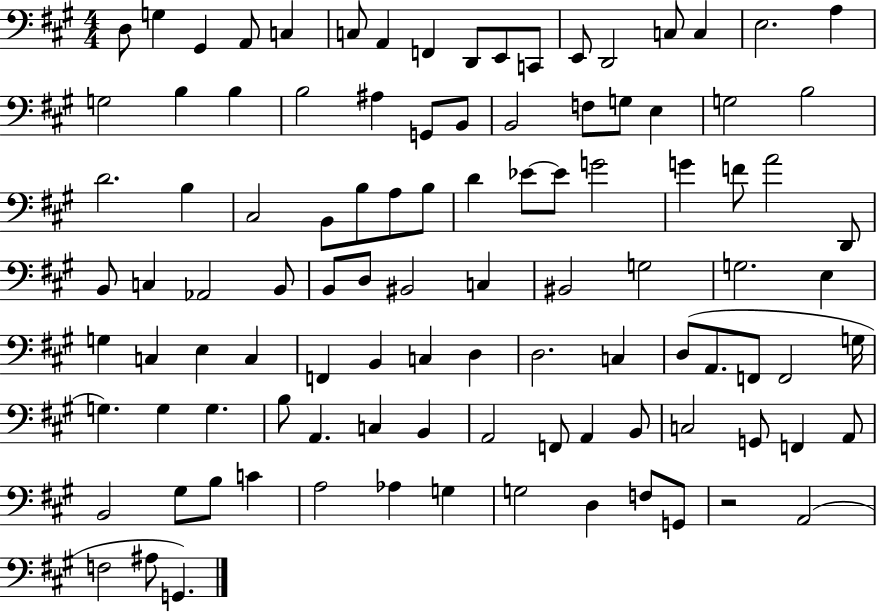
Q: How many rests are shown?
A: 1